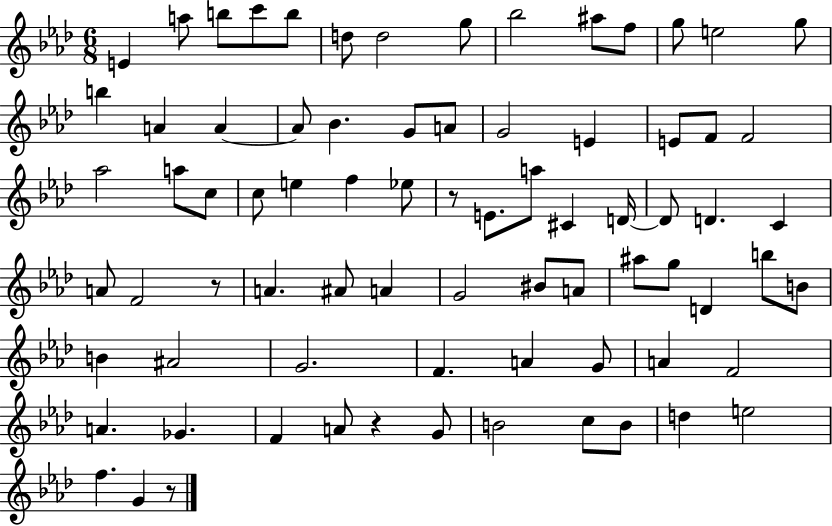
E4/q A5/e B5/e C6/e B5/e D5/e D5/h G5/e Bb5/h A#5/e F5/e G5/e E5/h G5/e B5/q A4/q A4/q A4/e Bb4/q. G4/e A4/e G4/h E4/q E4/e F4/e F4/h Ab5/h A5/e C5/e C5/e E5/q F5/q Eb5/e R/e E4/e. A5/e C#4/q D4/s D4/e D4/q. C4/q A4/e F4/h R/e A4/q. A#4/e A4/q G4/h B#4/e A4/e A#5/e G5/e D4/q B5/e B4/e B4/q A#4/h G4/h. F4/q. A4/q G4/e A4/q F4/h A4/q. Gb4/q. F4/q A4/e R/q G4/e B4/h C5/e B4/e D5/q E5/h F5/q. G4/q R/e